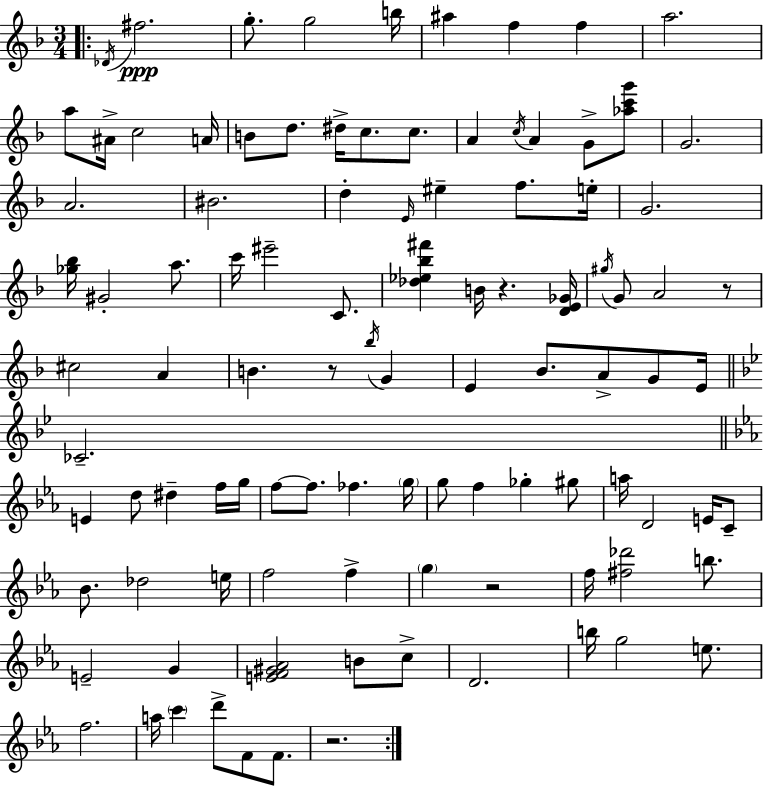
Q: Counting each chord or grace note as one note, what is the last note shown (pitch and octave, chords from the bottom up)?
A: F4